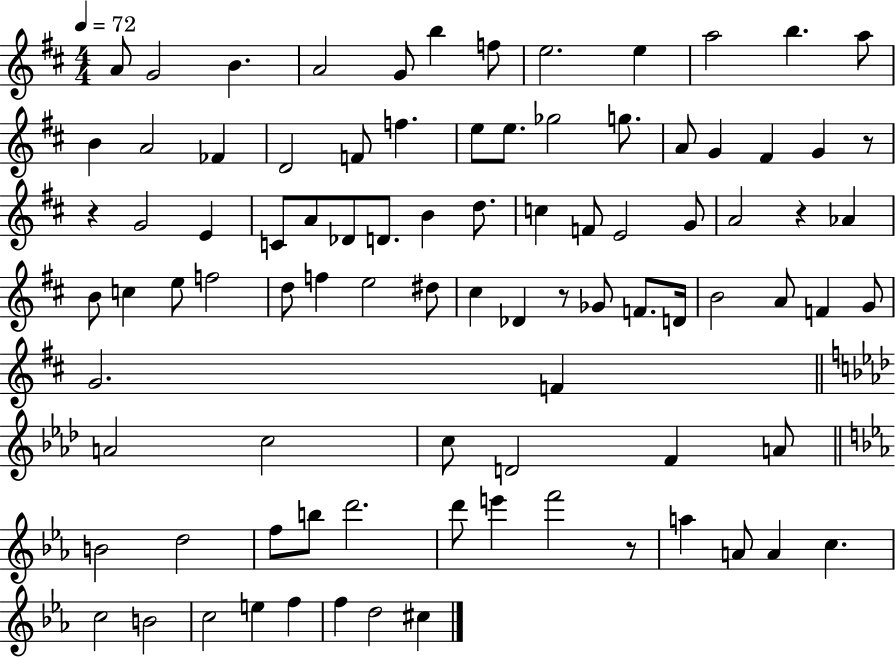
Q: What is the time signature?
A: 4/4